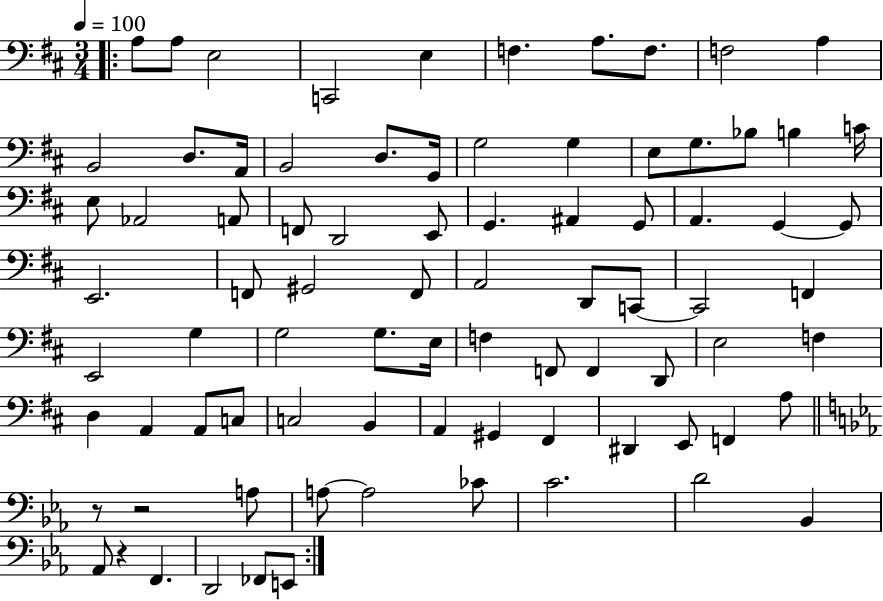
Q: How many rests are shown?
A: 3